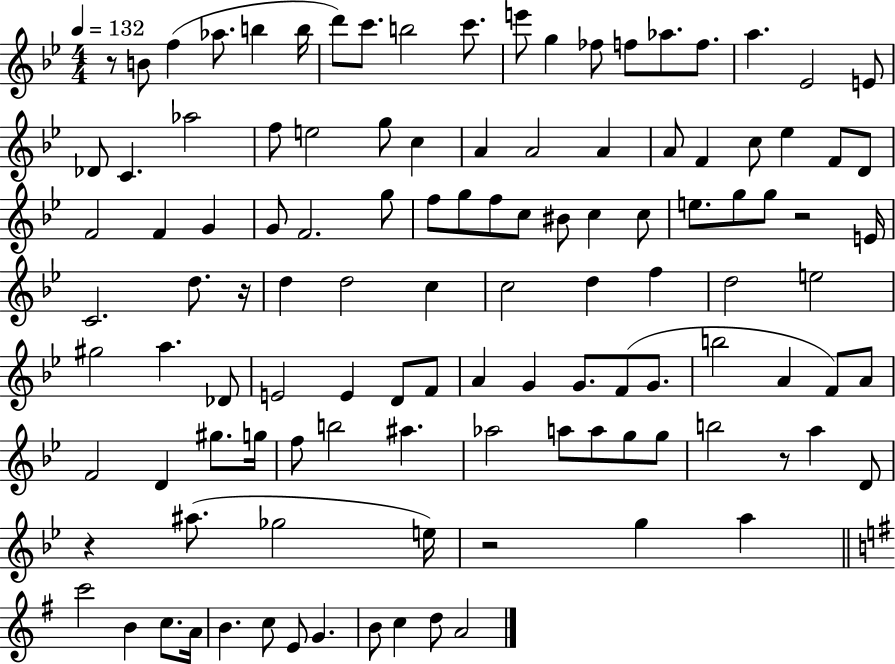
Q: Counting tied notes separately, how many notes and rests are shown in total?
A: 115